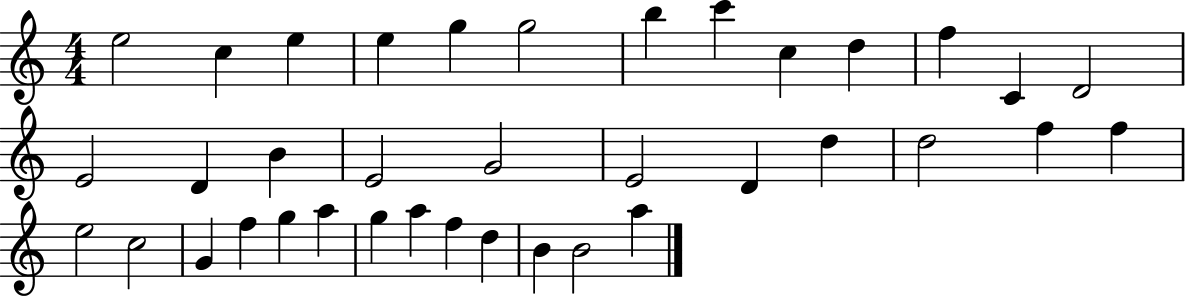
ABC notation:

X:1
T:
M:4/4
L:1/8
K:C
e4 c2 e2 | e2 g2 g4 | b2 c'2 c2 d2 | f2 C2 D4 |
E4 D2 B2 | E4 G4 | E4 D2 d2 | d4 f2 f2 |
e4 c4 | G2 f2 g2 a2 | g2 a2 f2 d2 | B2 B4 a2 |]